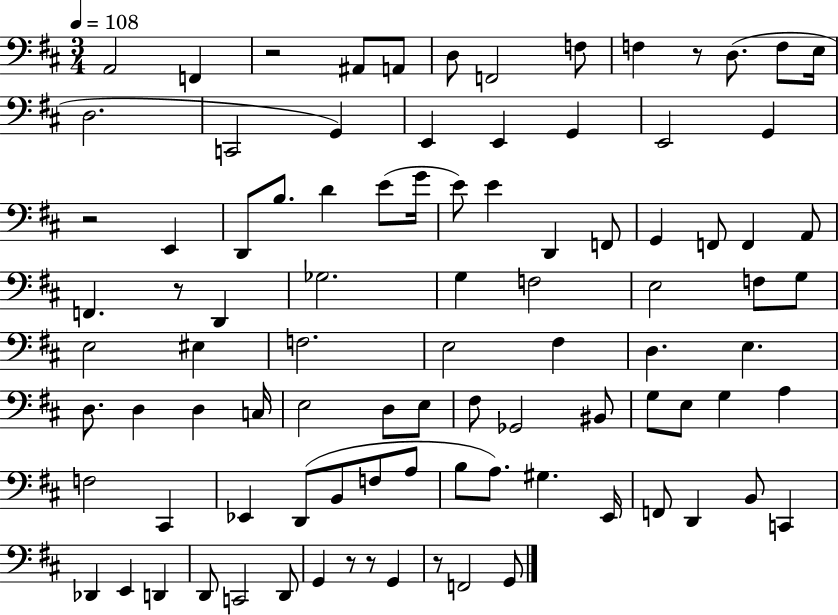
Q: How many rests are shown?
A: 7